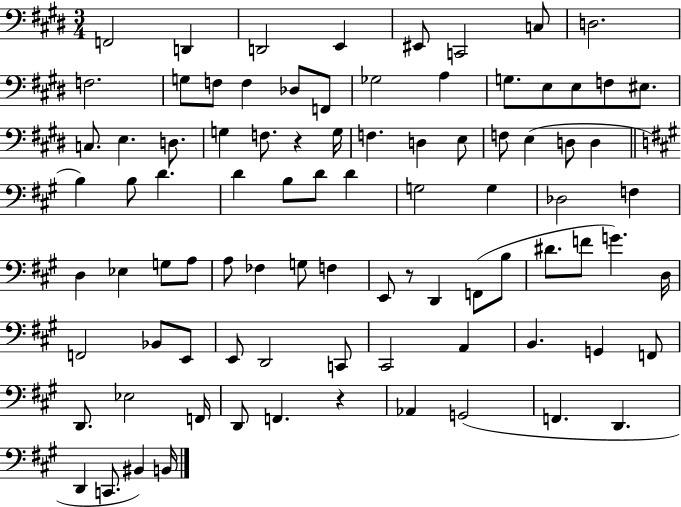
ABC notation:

X:1
T:
M:3/4
L:1/8
K:E clef=bass
=F,,4 =D,,2 | =D,,4 E,,2 | ^E,, =C,,4 =C, | =D,6 |
=F,6 | =G, =F, =F,2 _D, =F,, | _G,4 A,2 | =G,3/2 E, E, =F, ^E,3/2 |
=C,3/2 E,3 =D,3/2 | =G,2 =F,3/2 z2 =G,/2 | =F,3 =D,2 E, | =F, (E,2 =D, =D,2 ||
K:A clef=bass
B,2) B, D3 | D2 B, D D2 | =G,4 =G,2 | _D,4 =F,2 |
D,2 _E,2 =G, A, | A, _F,2 =G, =F,2 | E,, z D,,2 (=F,, B, | ^D3/2 =F =G3) =D,/2 |
=F,,4 _B,, E,, | E,, D,,4 =C,, | C,,4 A,,2 | B,,3 =G,,2 =F,, |
D,,3/2 _E,4 =F,,/2 | D,, =F,,3 z2 | _A,,2 (=G,,4 | =F,,3 D,,3 |
D,,2 =C,,3/2 ^B,,2) =B,,/2 |]